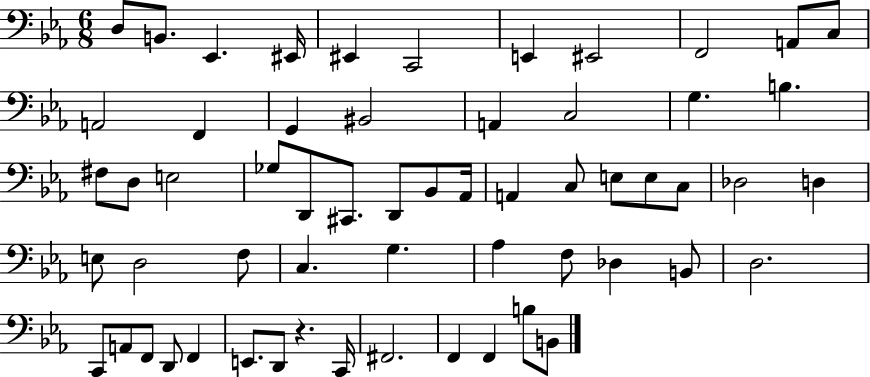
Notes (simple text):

D3/e B2/e. Eb2/q. E#2/s E#2/q C2/h E2/q E#2/h F2/h A2/e C3/e A2/h F2/q G2/q B#2/h A2/q C3/h G3/q. B3/q. F#3/e D3/e E3/h Gb3/e D2/e C#2/e. D2/e Bb2/e Ab2/s A2/q C3/e E3/e E3/e C3/e Db3/h D3/q E3/e D3/h F3/e C3/q. G3/q. Ab3/q F3/e Db3/q B2/e D3/h. C2/e A2/e F2/e D2/e F2/q E2/e. D2/e R/q. C2/s F#2/h. F2/q F2/q B3/e B2/e